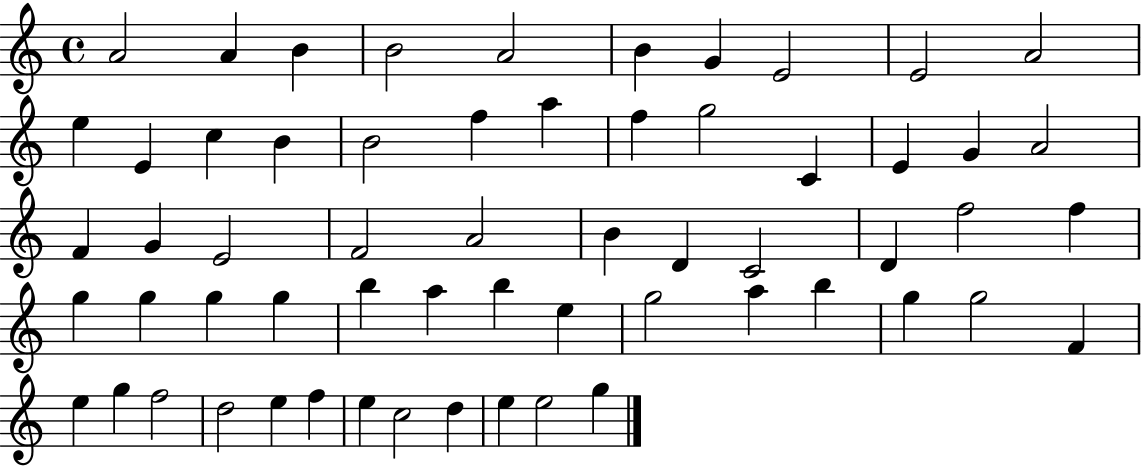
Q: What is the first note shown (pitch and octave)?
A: A4